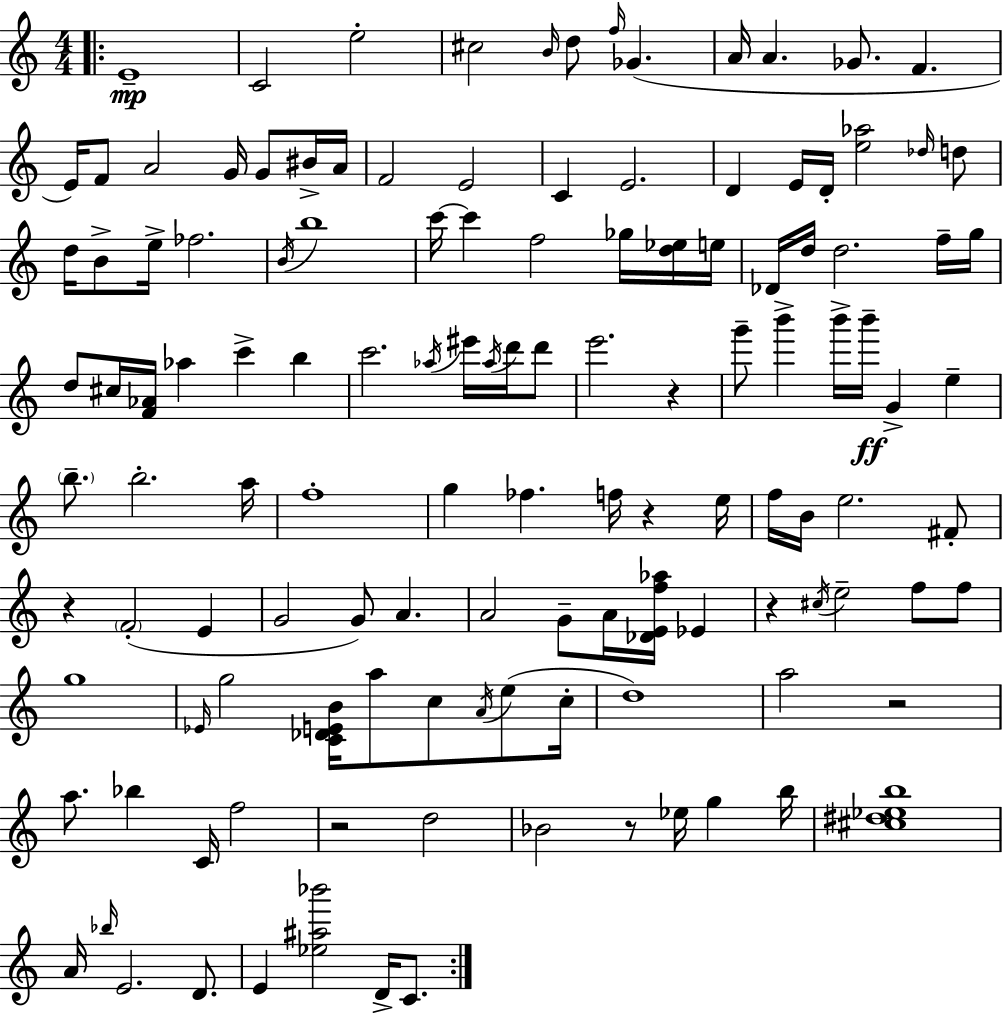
E4/w C4/h E5/h C#5/h {B4/s} D5/e {F5/s} Gb4/q. A4/s A4/q. Gb4/e. F4/q. E4/s F4/e A4/h G4/s G4/e B#4/s A4/s F4/h E4/h C4/q E4/h. D4/q E4/s D4/s [E5,Ab5]/h {Db5/s} D5/e D5/s B4/e E5/s Fb5/h. {B4/s} B5/w C6/s C6/q F5/h Gb5/s [D5,Eb5]/s E5/s Db4/s D5/s D5/h. F5/s G5/s D5/e C#5/s [F4,Ab4]/s Ab5/q C6/q B5/q C6/h. {Ab5/s} E#6/s {Ab5/s} D6/s D6/e E6/h. R/q G6/e B6/q B6/s B6/s G4/q E5/q B5/e. B5/h. A5/s F5/w G5/q Fb5/q. F5/s R/q E5/s F5/s B4/s E5/h. F#4/e R/q F4/h E4/q G4/h G4/e A4/q. A4/h G4/e A4/s [Db4,E4,F5,Ab5]/s Eb4/q R/q {C#5/s} E5/h F5/e F5/e G5/w {Eb4/s} G5/h [C4,Db4,E4,B4]/s A5/e C5/e {A4/s} E5/e C5/s D5/w A5/h R/h A5/e. Bb5/q C4/s F5/h R/h D5/h Bb4/h R/e Eb5/s G5/q B5/s [C#5,D#5,Eb5,B5]/w A4/s {Bb5/s} E4/h. D4/e. E4/q [Eb5,A#5,Bb6]/h D4/s C4/e.